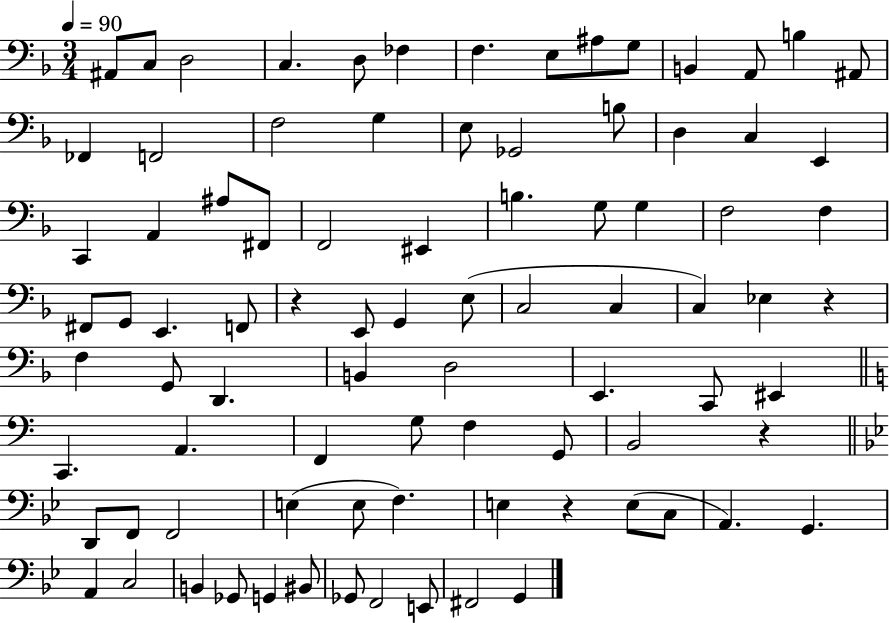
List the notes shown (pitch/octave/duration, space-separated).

A#2/e C3/e D3/h C3/q. D3/e Fb3/q F3/q. E3/e A#3/e G3/e B2/q A2/e B3/q A#2/e Fb2/q F2/h F3/h G3/q E3/e Gb2/h B3/e D3/q C3/q E2/q C2/q A2/q A#3/e F#2/e F2/h E#2/q B3/q. G3/e G3/q F3/h F3/q F#2/e G2/e E2/q. F2/e R/q E2/e G2/q E3/e C3/h C3/q C3/q Eb3/q R/q F3/q G2/e D2/q. B2/q D3/h E2/q. C2/e E#2/q C2/q. A2/q. F2/q G3/e F3/q G2/e B2/h R/q D2/e F2/e F2/h E3/q E3/e F3/q. E3/q R/q E3/e C3/e A2/q. G2/q. A2/q C3/h B2/q Gb2/e G2/q B#2/e Gb2/e F2/h E2/e F#2/h G2/q